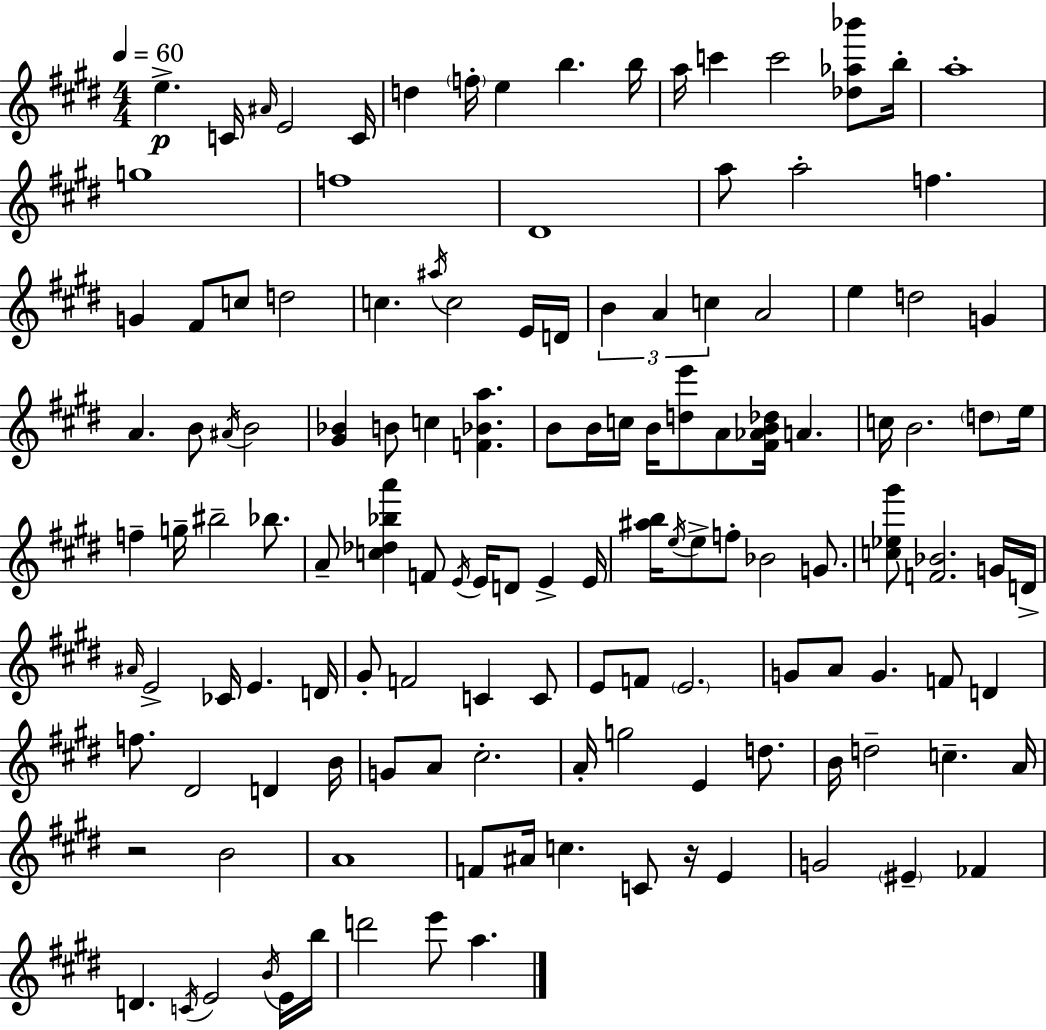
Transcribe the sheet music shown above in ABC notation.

X:1
T:
M:4/4
L:1/8
Q:1/4=60
K:E
!p!!accent!e3 =C/2 {^A/2} E4 =C/2 | =d2 .=f/2 e2 b3 b/2 | a/2 =c'2 =c'4 [_d_a_b'] .=b/2 | .a8 |
=g8 | =f8 | D8 | a .a4 =f3 |
=G2 F =c =d4 | =c3 {/^a/2} =c4 E/2 =D/2 | (3B2 A2 =c2 A4 | e2 =d4 =G2 |
A3 B {/^A/2} B4 | [G_B]2 =B =c2 [=F_Ba]3 | B B/2 =c/2 B/2 [=de'] A [F_AB_d]/2 =A3 | =c/2 B6 =d e/2 |
!tenuto!=f2 !tenuto!=g/2 !tenuto!^b4 _b3/2 | !tenuto!A [=c_d_ba']2 =F {/E/2} E/2 =D !accent!E2 E/2 | [^ab]/2 {/e/2} !accent!e .=f _B4 =G3/2 | [=c_eg'] [=F_B]6 =G/2 !accent!=D/2 |
{^A/2} !accent!E4 _C/2 E3 =D/2 | .G =F4 =C2 =C | E =F E6 | =G A =G3 =F =D2 |
=f3/2 D4 =D2 B/2 | =G A .c6 | .A/2 =g4 E2 =d3/2 | B/2 !tenuto!=d4 !tenuto!=c3 A/2 |
z4 B4 | A8 | =F ^A/2 =c3 =C z/2 E2 | =G4 !tenuto!^E2 _F2 |
=D3 {/=C/2} E4 {/B/2} E/2 b/2 | =d'4 e' a3 |]